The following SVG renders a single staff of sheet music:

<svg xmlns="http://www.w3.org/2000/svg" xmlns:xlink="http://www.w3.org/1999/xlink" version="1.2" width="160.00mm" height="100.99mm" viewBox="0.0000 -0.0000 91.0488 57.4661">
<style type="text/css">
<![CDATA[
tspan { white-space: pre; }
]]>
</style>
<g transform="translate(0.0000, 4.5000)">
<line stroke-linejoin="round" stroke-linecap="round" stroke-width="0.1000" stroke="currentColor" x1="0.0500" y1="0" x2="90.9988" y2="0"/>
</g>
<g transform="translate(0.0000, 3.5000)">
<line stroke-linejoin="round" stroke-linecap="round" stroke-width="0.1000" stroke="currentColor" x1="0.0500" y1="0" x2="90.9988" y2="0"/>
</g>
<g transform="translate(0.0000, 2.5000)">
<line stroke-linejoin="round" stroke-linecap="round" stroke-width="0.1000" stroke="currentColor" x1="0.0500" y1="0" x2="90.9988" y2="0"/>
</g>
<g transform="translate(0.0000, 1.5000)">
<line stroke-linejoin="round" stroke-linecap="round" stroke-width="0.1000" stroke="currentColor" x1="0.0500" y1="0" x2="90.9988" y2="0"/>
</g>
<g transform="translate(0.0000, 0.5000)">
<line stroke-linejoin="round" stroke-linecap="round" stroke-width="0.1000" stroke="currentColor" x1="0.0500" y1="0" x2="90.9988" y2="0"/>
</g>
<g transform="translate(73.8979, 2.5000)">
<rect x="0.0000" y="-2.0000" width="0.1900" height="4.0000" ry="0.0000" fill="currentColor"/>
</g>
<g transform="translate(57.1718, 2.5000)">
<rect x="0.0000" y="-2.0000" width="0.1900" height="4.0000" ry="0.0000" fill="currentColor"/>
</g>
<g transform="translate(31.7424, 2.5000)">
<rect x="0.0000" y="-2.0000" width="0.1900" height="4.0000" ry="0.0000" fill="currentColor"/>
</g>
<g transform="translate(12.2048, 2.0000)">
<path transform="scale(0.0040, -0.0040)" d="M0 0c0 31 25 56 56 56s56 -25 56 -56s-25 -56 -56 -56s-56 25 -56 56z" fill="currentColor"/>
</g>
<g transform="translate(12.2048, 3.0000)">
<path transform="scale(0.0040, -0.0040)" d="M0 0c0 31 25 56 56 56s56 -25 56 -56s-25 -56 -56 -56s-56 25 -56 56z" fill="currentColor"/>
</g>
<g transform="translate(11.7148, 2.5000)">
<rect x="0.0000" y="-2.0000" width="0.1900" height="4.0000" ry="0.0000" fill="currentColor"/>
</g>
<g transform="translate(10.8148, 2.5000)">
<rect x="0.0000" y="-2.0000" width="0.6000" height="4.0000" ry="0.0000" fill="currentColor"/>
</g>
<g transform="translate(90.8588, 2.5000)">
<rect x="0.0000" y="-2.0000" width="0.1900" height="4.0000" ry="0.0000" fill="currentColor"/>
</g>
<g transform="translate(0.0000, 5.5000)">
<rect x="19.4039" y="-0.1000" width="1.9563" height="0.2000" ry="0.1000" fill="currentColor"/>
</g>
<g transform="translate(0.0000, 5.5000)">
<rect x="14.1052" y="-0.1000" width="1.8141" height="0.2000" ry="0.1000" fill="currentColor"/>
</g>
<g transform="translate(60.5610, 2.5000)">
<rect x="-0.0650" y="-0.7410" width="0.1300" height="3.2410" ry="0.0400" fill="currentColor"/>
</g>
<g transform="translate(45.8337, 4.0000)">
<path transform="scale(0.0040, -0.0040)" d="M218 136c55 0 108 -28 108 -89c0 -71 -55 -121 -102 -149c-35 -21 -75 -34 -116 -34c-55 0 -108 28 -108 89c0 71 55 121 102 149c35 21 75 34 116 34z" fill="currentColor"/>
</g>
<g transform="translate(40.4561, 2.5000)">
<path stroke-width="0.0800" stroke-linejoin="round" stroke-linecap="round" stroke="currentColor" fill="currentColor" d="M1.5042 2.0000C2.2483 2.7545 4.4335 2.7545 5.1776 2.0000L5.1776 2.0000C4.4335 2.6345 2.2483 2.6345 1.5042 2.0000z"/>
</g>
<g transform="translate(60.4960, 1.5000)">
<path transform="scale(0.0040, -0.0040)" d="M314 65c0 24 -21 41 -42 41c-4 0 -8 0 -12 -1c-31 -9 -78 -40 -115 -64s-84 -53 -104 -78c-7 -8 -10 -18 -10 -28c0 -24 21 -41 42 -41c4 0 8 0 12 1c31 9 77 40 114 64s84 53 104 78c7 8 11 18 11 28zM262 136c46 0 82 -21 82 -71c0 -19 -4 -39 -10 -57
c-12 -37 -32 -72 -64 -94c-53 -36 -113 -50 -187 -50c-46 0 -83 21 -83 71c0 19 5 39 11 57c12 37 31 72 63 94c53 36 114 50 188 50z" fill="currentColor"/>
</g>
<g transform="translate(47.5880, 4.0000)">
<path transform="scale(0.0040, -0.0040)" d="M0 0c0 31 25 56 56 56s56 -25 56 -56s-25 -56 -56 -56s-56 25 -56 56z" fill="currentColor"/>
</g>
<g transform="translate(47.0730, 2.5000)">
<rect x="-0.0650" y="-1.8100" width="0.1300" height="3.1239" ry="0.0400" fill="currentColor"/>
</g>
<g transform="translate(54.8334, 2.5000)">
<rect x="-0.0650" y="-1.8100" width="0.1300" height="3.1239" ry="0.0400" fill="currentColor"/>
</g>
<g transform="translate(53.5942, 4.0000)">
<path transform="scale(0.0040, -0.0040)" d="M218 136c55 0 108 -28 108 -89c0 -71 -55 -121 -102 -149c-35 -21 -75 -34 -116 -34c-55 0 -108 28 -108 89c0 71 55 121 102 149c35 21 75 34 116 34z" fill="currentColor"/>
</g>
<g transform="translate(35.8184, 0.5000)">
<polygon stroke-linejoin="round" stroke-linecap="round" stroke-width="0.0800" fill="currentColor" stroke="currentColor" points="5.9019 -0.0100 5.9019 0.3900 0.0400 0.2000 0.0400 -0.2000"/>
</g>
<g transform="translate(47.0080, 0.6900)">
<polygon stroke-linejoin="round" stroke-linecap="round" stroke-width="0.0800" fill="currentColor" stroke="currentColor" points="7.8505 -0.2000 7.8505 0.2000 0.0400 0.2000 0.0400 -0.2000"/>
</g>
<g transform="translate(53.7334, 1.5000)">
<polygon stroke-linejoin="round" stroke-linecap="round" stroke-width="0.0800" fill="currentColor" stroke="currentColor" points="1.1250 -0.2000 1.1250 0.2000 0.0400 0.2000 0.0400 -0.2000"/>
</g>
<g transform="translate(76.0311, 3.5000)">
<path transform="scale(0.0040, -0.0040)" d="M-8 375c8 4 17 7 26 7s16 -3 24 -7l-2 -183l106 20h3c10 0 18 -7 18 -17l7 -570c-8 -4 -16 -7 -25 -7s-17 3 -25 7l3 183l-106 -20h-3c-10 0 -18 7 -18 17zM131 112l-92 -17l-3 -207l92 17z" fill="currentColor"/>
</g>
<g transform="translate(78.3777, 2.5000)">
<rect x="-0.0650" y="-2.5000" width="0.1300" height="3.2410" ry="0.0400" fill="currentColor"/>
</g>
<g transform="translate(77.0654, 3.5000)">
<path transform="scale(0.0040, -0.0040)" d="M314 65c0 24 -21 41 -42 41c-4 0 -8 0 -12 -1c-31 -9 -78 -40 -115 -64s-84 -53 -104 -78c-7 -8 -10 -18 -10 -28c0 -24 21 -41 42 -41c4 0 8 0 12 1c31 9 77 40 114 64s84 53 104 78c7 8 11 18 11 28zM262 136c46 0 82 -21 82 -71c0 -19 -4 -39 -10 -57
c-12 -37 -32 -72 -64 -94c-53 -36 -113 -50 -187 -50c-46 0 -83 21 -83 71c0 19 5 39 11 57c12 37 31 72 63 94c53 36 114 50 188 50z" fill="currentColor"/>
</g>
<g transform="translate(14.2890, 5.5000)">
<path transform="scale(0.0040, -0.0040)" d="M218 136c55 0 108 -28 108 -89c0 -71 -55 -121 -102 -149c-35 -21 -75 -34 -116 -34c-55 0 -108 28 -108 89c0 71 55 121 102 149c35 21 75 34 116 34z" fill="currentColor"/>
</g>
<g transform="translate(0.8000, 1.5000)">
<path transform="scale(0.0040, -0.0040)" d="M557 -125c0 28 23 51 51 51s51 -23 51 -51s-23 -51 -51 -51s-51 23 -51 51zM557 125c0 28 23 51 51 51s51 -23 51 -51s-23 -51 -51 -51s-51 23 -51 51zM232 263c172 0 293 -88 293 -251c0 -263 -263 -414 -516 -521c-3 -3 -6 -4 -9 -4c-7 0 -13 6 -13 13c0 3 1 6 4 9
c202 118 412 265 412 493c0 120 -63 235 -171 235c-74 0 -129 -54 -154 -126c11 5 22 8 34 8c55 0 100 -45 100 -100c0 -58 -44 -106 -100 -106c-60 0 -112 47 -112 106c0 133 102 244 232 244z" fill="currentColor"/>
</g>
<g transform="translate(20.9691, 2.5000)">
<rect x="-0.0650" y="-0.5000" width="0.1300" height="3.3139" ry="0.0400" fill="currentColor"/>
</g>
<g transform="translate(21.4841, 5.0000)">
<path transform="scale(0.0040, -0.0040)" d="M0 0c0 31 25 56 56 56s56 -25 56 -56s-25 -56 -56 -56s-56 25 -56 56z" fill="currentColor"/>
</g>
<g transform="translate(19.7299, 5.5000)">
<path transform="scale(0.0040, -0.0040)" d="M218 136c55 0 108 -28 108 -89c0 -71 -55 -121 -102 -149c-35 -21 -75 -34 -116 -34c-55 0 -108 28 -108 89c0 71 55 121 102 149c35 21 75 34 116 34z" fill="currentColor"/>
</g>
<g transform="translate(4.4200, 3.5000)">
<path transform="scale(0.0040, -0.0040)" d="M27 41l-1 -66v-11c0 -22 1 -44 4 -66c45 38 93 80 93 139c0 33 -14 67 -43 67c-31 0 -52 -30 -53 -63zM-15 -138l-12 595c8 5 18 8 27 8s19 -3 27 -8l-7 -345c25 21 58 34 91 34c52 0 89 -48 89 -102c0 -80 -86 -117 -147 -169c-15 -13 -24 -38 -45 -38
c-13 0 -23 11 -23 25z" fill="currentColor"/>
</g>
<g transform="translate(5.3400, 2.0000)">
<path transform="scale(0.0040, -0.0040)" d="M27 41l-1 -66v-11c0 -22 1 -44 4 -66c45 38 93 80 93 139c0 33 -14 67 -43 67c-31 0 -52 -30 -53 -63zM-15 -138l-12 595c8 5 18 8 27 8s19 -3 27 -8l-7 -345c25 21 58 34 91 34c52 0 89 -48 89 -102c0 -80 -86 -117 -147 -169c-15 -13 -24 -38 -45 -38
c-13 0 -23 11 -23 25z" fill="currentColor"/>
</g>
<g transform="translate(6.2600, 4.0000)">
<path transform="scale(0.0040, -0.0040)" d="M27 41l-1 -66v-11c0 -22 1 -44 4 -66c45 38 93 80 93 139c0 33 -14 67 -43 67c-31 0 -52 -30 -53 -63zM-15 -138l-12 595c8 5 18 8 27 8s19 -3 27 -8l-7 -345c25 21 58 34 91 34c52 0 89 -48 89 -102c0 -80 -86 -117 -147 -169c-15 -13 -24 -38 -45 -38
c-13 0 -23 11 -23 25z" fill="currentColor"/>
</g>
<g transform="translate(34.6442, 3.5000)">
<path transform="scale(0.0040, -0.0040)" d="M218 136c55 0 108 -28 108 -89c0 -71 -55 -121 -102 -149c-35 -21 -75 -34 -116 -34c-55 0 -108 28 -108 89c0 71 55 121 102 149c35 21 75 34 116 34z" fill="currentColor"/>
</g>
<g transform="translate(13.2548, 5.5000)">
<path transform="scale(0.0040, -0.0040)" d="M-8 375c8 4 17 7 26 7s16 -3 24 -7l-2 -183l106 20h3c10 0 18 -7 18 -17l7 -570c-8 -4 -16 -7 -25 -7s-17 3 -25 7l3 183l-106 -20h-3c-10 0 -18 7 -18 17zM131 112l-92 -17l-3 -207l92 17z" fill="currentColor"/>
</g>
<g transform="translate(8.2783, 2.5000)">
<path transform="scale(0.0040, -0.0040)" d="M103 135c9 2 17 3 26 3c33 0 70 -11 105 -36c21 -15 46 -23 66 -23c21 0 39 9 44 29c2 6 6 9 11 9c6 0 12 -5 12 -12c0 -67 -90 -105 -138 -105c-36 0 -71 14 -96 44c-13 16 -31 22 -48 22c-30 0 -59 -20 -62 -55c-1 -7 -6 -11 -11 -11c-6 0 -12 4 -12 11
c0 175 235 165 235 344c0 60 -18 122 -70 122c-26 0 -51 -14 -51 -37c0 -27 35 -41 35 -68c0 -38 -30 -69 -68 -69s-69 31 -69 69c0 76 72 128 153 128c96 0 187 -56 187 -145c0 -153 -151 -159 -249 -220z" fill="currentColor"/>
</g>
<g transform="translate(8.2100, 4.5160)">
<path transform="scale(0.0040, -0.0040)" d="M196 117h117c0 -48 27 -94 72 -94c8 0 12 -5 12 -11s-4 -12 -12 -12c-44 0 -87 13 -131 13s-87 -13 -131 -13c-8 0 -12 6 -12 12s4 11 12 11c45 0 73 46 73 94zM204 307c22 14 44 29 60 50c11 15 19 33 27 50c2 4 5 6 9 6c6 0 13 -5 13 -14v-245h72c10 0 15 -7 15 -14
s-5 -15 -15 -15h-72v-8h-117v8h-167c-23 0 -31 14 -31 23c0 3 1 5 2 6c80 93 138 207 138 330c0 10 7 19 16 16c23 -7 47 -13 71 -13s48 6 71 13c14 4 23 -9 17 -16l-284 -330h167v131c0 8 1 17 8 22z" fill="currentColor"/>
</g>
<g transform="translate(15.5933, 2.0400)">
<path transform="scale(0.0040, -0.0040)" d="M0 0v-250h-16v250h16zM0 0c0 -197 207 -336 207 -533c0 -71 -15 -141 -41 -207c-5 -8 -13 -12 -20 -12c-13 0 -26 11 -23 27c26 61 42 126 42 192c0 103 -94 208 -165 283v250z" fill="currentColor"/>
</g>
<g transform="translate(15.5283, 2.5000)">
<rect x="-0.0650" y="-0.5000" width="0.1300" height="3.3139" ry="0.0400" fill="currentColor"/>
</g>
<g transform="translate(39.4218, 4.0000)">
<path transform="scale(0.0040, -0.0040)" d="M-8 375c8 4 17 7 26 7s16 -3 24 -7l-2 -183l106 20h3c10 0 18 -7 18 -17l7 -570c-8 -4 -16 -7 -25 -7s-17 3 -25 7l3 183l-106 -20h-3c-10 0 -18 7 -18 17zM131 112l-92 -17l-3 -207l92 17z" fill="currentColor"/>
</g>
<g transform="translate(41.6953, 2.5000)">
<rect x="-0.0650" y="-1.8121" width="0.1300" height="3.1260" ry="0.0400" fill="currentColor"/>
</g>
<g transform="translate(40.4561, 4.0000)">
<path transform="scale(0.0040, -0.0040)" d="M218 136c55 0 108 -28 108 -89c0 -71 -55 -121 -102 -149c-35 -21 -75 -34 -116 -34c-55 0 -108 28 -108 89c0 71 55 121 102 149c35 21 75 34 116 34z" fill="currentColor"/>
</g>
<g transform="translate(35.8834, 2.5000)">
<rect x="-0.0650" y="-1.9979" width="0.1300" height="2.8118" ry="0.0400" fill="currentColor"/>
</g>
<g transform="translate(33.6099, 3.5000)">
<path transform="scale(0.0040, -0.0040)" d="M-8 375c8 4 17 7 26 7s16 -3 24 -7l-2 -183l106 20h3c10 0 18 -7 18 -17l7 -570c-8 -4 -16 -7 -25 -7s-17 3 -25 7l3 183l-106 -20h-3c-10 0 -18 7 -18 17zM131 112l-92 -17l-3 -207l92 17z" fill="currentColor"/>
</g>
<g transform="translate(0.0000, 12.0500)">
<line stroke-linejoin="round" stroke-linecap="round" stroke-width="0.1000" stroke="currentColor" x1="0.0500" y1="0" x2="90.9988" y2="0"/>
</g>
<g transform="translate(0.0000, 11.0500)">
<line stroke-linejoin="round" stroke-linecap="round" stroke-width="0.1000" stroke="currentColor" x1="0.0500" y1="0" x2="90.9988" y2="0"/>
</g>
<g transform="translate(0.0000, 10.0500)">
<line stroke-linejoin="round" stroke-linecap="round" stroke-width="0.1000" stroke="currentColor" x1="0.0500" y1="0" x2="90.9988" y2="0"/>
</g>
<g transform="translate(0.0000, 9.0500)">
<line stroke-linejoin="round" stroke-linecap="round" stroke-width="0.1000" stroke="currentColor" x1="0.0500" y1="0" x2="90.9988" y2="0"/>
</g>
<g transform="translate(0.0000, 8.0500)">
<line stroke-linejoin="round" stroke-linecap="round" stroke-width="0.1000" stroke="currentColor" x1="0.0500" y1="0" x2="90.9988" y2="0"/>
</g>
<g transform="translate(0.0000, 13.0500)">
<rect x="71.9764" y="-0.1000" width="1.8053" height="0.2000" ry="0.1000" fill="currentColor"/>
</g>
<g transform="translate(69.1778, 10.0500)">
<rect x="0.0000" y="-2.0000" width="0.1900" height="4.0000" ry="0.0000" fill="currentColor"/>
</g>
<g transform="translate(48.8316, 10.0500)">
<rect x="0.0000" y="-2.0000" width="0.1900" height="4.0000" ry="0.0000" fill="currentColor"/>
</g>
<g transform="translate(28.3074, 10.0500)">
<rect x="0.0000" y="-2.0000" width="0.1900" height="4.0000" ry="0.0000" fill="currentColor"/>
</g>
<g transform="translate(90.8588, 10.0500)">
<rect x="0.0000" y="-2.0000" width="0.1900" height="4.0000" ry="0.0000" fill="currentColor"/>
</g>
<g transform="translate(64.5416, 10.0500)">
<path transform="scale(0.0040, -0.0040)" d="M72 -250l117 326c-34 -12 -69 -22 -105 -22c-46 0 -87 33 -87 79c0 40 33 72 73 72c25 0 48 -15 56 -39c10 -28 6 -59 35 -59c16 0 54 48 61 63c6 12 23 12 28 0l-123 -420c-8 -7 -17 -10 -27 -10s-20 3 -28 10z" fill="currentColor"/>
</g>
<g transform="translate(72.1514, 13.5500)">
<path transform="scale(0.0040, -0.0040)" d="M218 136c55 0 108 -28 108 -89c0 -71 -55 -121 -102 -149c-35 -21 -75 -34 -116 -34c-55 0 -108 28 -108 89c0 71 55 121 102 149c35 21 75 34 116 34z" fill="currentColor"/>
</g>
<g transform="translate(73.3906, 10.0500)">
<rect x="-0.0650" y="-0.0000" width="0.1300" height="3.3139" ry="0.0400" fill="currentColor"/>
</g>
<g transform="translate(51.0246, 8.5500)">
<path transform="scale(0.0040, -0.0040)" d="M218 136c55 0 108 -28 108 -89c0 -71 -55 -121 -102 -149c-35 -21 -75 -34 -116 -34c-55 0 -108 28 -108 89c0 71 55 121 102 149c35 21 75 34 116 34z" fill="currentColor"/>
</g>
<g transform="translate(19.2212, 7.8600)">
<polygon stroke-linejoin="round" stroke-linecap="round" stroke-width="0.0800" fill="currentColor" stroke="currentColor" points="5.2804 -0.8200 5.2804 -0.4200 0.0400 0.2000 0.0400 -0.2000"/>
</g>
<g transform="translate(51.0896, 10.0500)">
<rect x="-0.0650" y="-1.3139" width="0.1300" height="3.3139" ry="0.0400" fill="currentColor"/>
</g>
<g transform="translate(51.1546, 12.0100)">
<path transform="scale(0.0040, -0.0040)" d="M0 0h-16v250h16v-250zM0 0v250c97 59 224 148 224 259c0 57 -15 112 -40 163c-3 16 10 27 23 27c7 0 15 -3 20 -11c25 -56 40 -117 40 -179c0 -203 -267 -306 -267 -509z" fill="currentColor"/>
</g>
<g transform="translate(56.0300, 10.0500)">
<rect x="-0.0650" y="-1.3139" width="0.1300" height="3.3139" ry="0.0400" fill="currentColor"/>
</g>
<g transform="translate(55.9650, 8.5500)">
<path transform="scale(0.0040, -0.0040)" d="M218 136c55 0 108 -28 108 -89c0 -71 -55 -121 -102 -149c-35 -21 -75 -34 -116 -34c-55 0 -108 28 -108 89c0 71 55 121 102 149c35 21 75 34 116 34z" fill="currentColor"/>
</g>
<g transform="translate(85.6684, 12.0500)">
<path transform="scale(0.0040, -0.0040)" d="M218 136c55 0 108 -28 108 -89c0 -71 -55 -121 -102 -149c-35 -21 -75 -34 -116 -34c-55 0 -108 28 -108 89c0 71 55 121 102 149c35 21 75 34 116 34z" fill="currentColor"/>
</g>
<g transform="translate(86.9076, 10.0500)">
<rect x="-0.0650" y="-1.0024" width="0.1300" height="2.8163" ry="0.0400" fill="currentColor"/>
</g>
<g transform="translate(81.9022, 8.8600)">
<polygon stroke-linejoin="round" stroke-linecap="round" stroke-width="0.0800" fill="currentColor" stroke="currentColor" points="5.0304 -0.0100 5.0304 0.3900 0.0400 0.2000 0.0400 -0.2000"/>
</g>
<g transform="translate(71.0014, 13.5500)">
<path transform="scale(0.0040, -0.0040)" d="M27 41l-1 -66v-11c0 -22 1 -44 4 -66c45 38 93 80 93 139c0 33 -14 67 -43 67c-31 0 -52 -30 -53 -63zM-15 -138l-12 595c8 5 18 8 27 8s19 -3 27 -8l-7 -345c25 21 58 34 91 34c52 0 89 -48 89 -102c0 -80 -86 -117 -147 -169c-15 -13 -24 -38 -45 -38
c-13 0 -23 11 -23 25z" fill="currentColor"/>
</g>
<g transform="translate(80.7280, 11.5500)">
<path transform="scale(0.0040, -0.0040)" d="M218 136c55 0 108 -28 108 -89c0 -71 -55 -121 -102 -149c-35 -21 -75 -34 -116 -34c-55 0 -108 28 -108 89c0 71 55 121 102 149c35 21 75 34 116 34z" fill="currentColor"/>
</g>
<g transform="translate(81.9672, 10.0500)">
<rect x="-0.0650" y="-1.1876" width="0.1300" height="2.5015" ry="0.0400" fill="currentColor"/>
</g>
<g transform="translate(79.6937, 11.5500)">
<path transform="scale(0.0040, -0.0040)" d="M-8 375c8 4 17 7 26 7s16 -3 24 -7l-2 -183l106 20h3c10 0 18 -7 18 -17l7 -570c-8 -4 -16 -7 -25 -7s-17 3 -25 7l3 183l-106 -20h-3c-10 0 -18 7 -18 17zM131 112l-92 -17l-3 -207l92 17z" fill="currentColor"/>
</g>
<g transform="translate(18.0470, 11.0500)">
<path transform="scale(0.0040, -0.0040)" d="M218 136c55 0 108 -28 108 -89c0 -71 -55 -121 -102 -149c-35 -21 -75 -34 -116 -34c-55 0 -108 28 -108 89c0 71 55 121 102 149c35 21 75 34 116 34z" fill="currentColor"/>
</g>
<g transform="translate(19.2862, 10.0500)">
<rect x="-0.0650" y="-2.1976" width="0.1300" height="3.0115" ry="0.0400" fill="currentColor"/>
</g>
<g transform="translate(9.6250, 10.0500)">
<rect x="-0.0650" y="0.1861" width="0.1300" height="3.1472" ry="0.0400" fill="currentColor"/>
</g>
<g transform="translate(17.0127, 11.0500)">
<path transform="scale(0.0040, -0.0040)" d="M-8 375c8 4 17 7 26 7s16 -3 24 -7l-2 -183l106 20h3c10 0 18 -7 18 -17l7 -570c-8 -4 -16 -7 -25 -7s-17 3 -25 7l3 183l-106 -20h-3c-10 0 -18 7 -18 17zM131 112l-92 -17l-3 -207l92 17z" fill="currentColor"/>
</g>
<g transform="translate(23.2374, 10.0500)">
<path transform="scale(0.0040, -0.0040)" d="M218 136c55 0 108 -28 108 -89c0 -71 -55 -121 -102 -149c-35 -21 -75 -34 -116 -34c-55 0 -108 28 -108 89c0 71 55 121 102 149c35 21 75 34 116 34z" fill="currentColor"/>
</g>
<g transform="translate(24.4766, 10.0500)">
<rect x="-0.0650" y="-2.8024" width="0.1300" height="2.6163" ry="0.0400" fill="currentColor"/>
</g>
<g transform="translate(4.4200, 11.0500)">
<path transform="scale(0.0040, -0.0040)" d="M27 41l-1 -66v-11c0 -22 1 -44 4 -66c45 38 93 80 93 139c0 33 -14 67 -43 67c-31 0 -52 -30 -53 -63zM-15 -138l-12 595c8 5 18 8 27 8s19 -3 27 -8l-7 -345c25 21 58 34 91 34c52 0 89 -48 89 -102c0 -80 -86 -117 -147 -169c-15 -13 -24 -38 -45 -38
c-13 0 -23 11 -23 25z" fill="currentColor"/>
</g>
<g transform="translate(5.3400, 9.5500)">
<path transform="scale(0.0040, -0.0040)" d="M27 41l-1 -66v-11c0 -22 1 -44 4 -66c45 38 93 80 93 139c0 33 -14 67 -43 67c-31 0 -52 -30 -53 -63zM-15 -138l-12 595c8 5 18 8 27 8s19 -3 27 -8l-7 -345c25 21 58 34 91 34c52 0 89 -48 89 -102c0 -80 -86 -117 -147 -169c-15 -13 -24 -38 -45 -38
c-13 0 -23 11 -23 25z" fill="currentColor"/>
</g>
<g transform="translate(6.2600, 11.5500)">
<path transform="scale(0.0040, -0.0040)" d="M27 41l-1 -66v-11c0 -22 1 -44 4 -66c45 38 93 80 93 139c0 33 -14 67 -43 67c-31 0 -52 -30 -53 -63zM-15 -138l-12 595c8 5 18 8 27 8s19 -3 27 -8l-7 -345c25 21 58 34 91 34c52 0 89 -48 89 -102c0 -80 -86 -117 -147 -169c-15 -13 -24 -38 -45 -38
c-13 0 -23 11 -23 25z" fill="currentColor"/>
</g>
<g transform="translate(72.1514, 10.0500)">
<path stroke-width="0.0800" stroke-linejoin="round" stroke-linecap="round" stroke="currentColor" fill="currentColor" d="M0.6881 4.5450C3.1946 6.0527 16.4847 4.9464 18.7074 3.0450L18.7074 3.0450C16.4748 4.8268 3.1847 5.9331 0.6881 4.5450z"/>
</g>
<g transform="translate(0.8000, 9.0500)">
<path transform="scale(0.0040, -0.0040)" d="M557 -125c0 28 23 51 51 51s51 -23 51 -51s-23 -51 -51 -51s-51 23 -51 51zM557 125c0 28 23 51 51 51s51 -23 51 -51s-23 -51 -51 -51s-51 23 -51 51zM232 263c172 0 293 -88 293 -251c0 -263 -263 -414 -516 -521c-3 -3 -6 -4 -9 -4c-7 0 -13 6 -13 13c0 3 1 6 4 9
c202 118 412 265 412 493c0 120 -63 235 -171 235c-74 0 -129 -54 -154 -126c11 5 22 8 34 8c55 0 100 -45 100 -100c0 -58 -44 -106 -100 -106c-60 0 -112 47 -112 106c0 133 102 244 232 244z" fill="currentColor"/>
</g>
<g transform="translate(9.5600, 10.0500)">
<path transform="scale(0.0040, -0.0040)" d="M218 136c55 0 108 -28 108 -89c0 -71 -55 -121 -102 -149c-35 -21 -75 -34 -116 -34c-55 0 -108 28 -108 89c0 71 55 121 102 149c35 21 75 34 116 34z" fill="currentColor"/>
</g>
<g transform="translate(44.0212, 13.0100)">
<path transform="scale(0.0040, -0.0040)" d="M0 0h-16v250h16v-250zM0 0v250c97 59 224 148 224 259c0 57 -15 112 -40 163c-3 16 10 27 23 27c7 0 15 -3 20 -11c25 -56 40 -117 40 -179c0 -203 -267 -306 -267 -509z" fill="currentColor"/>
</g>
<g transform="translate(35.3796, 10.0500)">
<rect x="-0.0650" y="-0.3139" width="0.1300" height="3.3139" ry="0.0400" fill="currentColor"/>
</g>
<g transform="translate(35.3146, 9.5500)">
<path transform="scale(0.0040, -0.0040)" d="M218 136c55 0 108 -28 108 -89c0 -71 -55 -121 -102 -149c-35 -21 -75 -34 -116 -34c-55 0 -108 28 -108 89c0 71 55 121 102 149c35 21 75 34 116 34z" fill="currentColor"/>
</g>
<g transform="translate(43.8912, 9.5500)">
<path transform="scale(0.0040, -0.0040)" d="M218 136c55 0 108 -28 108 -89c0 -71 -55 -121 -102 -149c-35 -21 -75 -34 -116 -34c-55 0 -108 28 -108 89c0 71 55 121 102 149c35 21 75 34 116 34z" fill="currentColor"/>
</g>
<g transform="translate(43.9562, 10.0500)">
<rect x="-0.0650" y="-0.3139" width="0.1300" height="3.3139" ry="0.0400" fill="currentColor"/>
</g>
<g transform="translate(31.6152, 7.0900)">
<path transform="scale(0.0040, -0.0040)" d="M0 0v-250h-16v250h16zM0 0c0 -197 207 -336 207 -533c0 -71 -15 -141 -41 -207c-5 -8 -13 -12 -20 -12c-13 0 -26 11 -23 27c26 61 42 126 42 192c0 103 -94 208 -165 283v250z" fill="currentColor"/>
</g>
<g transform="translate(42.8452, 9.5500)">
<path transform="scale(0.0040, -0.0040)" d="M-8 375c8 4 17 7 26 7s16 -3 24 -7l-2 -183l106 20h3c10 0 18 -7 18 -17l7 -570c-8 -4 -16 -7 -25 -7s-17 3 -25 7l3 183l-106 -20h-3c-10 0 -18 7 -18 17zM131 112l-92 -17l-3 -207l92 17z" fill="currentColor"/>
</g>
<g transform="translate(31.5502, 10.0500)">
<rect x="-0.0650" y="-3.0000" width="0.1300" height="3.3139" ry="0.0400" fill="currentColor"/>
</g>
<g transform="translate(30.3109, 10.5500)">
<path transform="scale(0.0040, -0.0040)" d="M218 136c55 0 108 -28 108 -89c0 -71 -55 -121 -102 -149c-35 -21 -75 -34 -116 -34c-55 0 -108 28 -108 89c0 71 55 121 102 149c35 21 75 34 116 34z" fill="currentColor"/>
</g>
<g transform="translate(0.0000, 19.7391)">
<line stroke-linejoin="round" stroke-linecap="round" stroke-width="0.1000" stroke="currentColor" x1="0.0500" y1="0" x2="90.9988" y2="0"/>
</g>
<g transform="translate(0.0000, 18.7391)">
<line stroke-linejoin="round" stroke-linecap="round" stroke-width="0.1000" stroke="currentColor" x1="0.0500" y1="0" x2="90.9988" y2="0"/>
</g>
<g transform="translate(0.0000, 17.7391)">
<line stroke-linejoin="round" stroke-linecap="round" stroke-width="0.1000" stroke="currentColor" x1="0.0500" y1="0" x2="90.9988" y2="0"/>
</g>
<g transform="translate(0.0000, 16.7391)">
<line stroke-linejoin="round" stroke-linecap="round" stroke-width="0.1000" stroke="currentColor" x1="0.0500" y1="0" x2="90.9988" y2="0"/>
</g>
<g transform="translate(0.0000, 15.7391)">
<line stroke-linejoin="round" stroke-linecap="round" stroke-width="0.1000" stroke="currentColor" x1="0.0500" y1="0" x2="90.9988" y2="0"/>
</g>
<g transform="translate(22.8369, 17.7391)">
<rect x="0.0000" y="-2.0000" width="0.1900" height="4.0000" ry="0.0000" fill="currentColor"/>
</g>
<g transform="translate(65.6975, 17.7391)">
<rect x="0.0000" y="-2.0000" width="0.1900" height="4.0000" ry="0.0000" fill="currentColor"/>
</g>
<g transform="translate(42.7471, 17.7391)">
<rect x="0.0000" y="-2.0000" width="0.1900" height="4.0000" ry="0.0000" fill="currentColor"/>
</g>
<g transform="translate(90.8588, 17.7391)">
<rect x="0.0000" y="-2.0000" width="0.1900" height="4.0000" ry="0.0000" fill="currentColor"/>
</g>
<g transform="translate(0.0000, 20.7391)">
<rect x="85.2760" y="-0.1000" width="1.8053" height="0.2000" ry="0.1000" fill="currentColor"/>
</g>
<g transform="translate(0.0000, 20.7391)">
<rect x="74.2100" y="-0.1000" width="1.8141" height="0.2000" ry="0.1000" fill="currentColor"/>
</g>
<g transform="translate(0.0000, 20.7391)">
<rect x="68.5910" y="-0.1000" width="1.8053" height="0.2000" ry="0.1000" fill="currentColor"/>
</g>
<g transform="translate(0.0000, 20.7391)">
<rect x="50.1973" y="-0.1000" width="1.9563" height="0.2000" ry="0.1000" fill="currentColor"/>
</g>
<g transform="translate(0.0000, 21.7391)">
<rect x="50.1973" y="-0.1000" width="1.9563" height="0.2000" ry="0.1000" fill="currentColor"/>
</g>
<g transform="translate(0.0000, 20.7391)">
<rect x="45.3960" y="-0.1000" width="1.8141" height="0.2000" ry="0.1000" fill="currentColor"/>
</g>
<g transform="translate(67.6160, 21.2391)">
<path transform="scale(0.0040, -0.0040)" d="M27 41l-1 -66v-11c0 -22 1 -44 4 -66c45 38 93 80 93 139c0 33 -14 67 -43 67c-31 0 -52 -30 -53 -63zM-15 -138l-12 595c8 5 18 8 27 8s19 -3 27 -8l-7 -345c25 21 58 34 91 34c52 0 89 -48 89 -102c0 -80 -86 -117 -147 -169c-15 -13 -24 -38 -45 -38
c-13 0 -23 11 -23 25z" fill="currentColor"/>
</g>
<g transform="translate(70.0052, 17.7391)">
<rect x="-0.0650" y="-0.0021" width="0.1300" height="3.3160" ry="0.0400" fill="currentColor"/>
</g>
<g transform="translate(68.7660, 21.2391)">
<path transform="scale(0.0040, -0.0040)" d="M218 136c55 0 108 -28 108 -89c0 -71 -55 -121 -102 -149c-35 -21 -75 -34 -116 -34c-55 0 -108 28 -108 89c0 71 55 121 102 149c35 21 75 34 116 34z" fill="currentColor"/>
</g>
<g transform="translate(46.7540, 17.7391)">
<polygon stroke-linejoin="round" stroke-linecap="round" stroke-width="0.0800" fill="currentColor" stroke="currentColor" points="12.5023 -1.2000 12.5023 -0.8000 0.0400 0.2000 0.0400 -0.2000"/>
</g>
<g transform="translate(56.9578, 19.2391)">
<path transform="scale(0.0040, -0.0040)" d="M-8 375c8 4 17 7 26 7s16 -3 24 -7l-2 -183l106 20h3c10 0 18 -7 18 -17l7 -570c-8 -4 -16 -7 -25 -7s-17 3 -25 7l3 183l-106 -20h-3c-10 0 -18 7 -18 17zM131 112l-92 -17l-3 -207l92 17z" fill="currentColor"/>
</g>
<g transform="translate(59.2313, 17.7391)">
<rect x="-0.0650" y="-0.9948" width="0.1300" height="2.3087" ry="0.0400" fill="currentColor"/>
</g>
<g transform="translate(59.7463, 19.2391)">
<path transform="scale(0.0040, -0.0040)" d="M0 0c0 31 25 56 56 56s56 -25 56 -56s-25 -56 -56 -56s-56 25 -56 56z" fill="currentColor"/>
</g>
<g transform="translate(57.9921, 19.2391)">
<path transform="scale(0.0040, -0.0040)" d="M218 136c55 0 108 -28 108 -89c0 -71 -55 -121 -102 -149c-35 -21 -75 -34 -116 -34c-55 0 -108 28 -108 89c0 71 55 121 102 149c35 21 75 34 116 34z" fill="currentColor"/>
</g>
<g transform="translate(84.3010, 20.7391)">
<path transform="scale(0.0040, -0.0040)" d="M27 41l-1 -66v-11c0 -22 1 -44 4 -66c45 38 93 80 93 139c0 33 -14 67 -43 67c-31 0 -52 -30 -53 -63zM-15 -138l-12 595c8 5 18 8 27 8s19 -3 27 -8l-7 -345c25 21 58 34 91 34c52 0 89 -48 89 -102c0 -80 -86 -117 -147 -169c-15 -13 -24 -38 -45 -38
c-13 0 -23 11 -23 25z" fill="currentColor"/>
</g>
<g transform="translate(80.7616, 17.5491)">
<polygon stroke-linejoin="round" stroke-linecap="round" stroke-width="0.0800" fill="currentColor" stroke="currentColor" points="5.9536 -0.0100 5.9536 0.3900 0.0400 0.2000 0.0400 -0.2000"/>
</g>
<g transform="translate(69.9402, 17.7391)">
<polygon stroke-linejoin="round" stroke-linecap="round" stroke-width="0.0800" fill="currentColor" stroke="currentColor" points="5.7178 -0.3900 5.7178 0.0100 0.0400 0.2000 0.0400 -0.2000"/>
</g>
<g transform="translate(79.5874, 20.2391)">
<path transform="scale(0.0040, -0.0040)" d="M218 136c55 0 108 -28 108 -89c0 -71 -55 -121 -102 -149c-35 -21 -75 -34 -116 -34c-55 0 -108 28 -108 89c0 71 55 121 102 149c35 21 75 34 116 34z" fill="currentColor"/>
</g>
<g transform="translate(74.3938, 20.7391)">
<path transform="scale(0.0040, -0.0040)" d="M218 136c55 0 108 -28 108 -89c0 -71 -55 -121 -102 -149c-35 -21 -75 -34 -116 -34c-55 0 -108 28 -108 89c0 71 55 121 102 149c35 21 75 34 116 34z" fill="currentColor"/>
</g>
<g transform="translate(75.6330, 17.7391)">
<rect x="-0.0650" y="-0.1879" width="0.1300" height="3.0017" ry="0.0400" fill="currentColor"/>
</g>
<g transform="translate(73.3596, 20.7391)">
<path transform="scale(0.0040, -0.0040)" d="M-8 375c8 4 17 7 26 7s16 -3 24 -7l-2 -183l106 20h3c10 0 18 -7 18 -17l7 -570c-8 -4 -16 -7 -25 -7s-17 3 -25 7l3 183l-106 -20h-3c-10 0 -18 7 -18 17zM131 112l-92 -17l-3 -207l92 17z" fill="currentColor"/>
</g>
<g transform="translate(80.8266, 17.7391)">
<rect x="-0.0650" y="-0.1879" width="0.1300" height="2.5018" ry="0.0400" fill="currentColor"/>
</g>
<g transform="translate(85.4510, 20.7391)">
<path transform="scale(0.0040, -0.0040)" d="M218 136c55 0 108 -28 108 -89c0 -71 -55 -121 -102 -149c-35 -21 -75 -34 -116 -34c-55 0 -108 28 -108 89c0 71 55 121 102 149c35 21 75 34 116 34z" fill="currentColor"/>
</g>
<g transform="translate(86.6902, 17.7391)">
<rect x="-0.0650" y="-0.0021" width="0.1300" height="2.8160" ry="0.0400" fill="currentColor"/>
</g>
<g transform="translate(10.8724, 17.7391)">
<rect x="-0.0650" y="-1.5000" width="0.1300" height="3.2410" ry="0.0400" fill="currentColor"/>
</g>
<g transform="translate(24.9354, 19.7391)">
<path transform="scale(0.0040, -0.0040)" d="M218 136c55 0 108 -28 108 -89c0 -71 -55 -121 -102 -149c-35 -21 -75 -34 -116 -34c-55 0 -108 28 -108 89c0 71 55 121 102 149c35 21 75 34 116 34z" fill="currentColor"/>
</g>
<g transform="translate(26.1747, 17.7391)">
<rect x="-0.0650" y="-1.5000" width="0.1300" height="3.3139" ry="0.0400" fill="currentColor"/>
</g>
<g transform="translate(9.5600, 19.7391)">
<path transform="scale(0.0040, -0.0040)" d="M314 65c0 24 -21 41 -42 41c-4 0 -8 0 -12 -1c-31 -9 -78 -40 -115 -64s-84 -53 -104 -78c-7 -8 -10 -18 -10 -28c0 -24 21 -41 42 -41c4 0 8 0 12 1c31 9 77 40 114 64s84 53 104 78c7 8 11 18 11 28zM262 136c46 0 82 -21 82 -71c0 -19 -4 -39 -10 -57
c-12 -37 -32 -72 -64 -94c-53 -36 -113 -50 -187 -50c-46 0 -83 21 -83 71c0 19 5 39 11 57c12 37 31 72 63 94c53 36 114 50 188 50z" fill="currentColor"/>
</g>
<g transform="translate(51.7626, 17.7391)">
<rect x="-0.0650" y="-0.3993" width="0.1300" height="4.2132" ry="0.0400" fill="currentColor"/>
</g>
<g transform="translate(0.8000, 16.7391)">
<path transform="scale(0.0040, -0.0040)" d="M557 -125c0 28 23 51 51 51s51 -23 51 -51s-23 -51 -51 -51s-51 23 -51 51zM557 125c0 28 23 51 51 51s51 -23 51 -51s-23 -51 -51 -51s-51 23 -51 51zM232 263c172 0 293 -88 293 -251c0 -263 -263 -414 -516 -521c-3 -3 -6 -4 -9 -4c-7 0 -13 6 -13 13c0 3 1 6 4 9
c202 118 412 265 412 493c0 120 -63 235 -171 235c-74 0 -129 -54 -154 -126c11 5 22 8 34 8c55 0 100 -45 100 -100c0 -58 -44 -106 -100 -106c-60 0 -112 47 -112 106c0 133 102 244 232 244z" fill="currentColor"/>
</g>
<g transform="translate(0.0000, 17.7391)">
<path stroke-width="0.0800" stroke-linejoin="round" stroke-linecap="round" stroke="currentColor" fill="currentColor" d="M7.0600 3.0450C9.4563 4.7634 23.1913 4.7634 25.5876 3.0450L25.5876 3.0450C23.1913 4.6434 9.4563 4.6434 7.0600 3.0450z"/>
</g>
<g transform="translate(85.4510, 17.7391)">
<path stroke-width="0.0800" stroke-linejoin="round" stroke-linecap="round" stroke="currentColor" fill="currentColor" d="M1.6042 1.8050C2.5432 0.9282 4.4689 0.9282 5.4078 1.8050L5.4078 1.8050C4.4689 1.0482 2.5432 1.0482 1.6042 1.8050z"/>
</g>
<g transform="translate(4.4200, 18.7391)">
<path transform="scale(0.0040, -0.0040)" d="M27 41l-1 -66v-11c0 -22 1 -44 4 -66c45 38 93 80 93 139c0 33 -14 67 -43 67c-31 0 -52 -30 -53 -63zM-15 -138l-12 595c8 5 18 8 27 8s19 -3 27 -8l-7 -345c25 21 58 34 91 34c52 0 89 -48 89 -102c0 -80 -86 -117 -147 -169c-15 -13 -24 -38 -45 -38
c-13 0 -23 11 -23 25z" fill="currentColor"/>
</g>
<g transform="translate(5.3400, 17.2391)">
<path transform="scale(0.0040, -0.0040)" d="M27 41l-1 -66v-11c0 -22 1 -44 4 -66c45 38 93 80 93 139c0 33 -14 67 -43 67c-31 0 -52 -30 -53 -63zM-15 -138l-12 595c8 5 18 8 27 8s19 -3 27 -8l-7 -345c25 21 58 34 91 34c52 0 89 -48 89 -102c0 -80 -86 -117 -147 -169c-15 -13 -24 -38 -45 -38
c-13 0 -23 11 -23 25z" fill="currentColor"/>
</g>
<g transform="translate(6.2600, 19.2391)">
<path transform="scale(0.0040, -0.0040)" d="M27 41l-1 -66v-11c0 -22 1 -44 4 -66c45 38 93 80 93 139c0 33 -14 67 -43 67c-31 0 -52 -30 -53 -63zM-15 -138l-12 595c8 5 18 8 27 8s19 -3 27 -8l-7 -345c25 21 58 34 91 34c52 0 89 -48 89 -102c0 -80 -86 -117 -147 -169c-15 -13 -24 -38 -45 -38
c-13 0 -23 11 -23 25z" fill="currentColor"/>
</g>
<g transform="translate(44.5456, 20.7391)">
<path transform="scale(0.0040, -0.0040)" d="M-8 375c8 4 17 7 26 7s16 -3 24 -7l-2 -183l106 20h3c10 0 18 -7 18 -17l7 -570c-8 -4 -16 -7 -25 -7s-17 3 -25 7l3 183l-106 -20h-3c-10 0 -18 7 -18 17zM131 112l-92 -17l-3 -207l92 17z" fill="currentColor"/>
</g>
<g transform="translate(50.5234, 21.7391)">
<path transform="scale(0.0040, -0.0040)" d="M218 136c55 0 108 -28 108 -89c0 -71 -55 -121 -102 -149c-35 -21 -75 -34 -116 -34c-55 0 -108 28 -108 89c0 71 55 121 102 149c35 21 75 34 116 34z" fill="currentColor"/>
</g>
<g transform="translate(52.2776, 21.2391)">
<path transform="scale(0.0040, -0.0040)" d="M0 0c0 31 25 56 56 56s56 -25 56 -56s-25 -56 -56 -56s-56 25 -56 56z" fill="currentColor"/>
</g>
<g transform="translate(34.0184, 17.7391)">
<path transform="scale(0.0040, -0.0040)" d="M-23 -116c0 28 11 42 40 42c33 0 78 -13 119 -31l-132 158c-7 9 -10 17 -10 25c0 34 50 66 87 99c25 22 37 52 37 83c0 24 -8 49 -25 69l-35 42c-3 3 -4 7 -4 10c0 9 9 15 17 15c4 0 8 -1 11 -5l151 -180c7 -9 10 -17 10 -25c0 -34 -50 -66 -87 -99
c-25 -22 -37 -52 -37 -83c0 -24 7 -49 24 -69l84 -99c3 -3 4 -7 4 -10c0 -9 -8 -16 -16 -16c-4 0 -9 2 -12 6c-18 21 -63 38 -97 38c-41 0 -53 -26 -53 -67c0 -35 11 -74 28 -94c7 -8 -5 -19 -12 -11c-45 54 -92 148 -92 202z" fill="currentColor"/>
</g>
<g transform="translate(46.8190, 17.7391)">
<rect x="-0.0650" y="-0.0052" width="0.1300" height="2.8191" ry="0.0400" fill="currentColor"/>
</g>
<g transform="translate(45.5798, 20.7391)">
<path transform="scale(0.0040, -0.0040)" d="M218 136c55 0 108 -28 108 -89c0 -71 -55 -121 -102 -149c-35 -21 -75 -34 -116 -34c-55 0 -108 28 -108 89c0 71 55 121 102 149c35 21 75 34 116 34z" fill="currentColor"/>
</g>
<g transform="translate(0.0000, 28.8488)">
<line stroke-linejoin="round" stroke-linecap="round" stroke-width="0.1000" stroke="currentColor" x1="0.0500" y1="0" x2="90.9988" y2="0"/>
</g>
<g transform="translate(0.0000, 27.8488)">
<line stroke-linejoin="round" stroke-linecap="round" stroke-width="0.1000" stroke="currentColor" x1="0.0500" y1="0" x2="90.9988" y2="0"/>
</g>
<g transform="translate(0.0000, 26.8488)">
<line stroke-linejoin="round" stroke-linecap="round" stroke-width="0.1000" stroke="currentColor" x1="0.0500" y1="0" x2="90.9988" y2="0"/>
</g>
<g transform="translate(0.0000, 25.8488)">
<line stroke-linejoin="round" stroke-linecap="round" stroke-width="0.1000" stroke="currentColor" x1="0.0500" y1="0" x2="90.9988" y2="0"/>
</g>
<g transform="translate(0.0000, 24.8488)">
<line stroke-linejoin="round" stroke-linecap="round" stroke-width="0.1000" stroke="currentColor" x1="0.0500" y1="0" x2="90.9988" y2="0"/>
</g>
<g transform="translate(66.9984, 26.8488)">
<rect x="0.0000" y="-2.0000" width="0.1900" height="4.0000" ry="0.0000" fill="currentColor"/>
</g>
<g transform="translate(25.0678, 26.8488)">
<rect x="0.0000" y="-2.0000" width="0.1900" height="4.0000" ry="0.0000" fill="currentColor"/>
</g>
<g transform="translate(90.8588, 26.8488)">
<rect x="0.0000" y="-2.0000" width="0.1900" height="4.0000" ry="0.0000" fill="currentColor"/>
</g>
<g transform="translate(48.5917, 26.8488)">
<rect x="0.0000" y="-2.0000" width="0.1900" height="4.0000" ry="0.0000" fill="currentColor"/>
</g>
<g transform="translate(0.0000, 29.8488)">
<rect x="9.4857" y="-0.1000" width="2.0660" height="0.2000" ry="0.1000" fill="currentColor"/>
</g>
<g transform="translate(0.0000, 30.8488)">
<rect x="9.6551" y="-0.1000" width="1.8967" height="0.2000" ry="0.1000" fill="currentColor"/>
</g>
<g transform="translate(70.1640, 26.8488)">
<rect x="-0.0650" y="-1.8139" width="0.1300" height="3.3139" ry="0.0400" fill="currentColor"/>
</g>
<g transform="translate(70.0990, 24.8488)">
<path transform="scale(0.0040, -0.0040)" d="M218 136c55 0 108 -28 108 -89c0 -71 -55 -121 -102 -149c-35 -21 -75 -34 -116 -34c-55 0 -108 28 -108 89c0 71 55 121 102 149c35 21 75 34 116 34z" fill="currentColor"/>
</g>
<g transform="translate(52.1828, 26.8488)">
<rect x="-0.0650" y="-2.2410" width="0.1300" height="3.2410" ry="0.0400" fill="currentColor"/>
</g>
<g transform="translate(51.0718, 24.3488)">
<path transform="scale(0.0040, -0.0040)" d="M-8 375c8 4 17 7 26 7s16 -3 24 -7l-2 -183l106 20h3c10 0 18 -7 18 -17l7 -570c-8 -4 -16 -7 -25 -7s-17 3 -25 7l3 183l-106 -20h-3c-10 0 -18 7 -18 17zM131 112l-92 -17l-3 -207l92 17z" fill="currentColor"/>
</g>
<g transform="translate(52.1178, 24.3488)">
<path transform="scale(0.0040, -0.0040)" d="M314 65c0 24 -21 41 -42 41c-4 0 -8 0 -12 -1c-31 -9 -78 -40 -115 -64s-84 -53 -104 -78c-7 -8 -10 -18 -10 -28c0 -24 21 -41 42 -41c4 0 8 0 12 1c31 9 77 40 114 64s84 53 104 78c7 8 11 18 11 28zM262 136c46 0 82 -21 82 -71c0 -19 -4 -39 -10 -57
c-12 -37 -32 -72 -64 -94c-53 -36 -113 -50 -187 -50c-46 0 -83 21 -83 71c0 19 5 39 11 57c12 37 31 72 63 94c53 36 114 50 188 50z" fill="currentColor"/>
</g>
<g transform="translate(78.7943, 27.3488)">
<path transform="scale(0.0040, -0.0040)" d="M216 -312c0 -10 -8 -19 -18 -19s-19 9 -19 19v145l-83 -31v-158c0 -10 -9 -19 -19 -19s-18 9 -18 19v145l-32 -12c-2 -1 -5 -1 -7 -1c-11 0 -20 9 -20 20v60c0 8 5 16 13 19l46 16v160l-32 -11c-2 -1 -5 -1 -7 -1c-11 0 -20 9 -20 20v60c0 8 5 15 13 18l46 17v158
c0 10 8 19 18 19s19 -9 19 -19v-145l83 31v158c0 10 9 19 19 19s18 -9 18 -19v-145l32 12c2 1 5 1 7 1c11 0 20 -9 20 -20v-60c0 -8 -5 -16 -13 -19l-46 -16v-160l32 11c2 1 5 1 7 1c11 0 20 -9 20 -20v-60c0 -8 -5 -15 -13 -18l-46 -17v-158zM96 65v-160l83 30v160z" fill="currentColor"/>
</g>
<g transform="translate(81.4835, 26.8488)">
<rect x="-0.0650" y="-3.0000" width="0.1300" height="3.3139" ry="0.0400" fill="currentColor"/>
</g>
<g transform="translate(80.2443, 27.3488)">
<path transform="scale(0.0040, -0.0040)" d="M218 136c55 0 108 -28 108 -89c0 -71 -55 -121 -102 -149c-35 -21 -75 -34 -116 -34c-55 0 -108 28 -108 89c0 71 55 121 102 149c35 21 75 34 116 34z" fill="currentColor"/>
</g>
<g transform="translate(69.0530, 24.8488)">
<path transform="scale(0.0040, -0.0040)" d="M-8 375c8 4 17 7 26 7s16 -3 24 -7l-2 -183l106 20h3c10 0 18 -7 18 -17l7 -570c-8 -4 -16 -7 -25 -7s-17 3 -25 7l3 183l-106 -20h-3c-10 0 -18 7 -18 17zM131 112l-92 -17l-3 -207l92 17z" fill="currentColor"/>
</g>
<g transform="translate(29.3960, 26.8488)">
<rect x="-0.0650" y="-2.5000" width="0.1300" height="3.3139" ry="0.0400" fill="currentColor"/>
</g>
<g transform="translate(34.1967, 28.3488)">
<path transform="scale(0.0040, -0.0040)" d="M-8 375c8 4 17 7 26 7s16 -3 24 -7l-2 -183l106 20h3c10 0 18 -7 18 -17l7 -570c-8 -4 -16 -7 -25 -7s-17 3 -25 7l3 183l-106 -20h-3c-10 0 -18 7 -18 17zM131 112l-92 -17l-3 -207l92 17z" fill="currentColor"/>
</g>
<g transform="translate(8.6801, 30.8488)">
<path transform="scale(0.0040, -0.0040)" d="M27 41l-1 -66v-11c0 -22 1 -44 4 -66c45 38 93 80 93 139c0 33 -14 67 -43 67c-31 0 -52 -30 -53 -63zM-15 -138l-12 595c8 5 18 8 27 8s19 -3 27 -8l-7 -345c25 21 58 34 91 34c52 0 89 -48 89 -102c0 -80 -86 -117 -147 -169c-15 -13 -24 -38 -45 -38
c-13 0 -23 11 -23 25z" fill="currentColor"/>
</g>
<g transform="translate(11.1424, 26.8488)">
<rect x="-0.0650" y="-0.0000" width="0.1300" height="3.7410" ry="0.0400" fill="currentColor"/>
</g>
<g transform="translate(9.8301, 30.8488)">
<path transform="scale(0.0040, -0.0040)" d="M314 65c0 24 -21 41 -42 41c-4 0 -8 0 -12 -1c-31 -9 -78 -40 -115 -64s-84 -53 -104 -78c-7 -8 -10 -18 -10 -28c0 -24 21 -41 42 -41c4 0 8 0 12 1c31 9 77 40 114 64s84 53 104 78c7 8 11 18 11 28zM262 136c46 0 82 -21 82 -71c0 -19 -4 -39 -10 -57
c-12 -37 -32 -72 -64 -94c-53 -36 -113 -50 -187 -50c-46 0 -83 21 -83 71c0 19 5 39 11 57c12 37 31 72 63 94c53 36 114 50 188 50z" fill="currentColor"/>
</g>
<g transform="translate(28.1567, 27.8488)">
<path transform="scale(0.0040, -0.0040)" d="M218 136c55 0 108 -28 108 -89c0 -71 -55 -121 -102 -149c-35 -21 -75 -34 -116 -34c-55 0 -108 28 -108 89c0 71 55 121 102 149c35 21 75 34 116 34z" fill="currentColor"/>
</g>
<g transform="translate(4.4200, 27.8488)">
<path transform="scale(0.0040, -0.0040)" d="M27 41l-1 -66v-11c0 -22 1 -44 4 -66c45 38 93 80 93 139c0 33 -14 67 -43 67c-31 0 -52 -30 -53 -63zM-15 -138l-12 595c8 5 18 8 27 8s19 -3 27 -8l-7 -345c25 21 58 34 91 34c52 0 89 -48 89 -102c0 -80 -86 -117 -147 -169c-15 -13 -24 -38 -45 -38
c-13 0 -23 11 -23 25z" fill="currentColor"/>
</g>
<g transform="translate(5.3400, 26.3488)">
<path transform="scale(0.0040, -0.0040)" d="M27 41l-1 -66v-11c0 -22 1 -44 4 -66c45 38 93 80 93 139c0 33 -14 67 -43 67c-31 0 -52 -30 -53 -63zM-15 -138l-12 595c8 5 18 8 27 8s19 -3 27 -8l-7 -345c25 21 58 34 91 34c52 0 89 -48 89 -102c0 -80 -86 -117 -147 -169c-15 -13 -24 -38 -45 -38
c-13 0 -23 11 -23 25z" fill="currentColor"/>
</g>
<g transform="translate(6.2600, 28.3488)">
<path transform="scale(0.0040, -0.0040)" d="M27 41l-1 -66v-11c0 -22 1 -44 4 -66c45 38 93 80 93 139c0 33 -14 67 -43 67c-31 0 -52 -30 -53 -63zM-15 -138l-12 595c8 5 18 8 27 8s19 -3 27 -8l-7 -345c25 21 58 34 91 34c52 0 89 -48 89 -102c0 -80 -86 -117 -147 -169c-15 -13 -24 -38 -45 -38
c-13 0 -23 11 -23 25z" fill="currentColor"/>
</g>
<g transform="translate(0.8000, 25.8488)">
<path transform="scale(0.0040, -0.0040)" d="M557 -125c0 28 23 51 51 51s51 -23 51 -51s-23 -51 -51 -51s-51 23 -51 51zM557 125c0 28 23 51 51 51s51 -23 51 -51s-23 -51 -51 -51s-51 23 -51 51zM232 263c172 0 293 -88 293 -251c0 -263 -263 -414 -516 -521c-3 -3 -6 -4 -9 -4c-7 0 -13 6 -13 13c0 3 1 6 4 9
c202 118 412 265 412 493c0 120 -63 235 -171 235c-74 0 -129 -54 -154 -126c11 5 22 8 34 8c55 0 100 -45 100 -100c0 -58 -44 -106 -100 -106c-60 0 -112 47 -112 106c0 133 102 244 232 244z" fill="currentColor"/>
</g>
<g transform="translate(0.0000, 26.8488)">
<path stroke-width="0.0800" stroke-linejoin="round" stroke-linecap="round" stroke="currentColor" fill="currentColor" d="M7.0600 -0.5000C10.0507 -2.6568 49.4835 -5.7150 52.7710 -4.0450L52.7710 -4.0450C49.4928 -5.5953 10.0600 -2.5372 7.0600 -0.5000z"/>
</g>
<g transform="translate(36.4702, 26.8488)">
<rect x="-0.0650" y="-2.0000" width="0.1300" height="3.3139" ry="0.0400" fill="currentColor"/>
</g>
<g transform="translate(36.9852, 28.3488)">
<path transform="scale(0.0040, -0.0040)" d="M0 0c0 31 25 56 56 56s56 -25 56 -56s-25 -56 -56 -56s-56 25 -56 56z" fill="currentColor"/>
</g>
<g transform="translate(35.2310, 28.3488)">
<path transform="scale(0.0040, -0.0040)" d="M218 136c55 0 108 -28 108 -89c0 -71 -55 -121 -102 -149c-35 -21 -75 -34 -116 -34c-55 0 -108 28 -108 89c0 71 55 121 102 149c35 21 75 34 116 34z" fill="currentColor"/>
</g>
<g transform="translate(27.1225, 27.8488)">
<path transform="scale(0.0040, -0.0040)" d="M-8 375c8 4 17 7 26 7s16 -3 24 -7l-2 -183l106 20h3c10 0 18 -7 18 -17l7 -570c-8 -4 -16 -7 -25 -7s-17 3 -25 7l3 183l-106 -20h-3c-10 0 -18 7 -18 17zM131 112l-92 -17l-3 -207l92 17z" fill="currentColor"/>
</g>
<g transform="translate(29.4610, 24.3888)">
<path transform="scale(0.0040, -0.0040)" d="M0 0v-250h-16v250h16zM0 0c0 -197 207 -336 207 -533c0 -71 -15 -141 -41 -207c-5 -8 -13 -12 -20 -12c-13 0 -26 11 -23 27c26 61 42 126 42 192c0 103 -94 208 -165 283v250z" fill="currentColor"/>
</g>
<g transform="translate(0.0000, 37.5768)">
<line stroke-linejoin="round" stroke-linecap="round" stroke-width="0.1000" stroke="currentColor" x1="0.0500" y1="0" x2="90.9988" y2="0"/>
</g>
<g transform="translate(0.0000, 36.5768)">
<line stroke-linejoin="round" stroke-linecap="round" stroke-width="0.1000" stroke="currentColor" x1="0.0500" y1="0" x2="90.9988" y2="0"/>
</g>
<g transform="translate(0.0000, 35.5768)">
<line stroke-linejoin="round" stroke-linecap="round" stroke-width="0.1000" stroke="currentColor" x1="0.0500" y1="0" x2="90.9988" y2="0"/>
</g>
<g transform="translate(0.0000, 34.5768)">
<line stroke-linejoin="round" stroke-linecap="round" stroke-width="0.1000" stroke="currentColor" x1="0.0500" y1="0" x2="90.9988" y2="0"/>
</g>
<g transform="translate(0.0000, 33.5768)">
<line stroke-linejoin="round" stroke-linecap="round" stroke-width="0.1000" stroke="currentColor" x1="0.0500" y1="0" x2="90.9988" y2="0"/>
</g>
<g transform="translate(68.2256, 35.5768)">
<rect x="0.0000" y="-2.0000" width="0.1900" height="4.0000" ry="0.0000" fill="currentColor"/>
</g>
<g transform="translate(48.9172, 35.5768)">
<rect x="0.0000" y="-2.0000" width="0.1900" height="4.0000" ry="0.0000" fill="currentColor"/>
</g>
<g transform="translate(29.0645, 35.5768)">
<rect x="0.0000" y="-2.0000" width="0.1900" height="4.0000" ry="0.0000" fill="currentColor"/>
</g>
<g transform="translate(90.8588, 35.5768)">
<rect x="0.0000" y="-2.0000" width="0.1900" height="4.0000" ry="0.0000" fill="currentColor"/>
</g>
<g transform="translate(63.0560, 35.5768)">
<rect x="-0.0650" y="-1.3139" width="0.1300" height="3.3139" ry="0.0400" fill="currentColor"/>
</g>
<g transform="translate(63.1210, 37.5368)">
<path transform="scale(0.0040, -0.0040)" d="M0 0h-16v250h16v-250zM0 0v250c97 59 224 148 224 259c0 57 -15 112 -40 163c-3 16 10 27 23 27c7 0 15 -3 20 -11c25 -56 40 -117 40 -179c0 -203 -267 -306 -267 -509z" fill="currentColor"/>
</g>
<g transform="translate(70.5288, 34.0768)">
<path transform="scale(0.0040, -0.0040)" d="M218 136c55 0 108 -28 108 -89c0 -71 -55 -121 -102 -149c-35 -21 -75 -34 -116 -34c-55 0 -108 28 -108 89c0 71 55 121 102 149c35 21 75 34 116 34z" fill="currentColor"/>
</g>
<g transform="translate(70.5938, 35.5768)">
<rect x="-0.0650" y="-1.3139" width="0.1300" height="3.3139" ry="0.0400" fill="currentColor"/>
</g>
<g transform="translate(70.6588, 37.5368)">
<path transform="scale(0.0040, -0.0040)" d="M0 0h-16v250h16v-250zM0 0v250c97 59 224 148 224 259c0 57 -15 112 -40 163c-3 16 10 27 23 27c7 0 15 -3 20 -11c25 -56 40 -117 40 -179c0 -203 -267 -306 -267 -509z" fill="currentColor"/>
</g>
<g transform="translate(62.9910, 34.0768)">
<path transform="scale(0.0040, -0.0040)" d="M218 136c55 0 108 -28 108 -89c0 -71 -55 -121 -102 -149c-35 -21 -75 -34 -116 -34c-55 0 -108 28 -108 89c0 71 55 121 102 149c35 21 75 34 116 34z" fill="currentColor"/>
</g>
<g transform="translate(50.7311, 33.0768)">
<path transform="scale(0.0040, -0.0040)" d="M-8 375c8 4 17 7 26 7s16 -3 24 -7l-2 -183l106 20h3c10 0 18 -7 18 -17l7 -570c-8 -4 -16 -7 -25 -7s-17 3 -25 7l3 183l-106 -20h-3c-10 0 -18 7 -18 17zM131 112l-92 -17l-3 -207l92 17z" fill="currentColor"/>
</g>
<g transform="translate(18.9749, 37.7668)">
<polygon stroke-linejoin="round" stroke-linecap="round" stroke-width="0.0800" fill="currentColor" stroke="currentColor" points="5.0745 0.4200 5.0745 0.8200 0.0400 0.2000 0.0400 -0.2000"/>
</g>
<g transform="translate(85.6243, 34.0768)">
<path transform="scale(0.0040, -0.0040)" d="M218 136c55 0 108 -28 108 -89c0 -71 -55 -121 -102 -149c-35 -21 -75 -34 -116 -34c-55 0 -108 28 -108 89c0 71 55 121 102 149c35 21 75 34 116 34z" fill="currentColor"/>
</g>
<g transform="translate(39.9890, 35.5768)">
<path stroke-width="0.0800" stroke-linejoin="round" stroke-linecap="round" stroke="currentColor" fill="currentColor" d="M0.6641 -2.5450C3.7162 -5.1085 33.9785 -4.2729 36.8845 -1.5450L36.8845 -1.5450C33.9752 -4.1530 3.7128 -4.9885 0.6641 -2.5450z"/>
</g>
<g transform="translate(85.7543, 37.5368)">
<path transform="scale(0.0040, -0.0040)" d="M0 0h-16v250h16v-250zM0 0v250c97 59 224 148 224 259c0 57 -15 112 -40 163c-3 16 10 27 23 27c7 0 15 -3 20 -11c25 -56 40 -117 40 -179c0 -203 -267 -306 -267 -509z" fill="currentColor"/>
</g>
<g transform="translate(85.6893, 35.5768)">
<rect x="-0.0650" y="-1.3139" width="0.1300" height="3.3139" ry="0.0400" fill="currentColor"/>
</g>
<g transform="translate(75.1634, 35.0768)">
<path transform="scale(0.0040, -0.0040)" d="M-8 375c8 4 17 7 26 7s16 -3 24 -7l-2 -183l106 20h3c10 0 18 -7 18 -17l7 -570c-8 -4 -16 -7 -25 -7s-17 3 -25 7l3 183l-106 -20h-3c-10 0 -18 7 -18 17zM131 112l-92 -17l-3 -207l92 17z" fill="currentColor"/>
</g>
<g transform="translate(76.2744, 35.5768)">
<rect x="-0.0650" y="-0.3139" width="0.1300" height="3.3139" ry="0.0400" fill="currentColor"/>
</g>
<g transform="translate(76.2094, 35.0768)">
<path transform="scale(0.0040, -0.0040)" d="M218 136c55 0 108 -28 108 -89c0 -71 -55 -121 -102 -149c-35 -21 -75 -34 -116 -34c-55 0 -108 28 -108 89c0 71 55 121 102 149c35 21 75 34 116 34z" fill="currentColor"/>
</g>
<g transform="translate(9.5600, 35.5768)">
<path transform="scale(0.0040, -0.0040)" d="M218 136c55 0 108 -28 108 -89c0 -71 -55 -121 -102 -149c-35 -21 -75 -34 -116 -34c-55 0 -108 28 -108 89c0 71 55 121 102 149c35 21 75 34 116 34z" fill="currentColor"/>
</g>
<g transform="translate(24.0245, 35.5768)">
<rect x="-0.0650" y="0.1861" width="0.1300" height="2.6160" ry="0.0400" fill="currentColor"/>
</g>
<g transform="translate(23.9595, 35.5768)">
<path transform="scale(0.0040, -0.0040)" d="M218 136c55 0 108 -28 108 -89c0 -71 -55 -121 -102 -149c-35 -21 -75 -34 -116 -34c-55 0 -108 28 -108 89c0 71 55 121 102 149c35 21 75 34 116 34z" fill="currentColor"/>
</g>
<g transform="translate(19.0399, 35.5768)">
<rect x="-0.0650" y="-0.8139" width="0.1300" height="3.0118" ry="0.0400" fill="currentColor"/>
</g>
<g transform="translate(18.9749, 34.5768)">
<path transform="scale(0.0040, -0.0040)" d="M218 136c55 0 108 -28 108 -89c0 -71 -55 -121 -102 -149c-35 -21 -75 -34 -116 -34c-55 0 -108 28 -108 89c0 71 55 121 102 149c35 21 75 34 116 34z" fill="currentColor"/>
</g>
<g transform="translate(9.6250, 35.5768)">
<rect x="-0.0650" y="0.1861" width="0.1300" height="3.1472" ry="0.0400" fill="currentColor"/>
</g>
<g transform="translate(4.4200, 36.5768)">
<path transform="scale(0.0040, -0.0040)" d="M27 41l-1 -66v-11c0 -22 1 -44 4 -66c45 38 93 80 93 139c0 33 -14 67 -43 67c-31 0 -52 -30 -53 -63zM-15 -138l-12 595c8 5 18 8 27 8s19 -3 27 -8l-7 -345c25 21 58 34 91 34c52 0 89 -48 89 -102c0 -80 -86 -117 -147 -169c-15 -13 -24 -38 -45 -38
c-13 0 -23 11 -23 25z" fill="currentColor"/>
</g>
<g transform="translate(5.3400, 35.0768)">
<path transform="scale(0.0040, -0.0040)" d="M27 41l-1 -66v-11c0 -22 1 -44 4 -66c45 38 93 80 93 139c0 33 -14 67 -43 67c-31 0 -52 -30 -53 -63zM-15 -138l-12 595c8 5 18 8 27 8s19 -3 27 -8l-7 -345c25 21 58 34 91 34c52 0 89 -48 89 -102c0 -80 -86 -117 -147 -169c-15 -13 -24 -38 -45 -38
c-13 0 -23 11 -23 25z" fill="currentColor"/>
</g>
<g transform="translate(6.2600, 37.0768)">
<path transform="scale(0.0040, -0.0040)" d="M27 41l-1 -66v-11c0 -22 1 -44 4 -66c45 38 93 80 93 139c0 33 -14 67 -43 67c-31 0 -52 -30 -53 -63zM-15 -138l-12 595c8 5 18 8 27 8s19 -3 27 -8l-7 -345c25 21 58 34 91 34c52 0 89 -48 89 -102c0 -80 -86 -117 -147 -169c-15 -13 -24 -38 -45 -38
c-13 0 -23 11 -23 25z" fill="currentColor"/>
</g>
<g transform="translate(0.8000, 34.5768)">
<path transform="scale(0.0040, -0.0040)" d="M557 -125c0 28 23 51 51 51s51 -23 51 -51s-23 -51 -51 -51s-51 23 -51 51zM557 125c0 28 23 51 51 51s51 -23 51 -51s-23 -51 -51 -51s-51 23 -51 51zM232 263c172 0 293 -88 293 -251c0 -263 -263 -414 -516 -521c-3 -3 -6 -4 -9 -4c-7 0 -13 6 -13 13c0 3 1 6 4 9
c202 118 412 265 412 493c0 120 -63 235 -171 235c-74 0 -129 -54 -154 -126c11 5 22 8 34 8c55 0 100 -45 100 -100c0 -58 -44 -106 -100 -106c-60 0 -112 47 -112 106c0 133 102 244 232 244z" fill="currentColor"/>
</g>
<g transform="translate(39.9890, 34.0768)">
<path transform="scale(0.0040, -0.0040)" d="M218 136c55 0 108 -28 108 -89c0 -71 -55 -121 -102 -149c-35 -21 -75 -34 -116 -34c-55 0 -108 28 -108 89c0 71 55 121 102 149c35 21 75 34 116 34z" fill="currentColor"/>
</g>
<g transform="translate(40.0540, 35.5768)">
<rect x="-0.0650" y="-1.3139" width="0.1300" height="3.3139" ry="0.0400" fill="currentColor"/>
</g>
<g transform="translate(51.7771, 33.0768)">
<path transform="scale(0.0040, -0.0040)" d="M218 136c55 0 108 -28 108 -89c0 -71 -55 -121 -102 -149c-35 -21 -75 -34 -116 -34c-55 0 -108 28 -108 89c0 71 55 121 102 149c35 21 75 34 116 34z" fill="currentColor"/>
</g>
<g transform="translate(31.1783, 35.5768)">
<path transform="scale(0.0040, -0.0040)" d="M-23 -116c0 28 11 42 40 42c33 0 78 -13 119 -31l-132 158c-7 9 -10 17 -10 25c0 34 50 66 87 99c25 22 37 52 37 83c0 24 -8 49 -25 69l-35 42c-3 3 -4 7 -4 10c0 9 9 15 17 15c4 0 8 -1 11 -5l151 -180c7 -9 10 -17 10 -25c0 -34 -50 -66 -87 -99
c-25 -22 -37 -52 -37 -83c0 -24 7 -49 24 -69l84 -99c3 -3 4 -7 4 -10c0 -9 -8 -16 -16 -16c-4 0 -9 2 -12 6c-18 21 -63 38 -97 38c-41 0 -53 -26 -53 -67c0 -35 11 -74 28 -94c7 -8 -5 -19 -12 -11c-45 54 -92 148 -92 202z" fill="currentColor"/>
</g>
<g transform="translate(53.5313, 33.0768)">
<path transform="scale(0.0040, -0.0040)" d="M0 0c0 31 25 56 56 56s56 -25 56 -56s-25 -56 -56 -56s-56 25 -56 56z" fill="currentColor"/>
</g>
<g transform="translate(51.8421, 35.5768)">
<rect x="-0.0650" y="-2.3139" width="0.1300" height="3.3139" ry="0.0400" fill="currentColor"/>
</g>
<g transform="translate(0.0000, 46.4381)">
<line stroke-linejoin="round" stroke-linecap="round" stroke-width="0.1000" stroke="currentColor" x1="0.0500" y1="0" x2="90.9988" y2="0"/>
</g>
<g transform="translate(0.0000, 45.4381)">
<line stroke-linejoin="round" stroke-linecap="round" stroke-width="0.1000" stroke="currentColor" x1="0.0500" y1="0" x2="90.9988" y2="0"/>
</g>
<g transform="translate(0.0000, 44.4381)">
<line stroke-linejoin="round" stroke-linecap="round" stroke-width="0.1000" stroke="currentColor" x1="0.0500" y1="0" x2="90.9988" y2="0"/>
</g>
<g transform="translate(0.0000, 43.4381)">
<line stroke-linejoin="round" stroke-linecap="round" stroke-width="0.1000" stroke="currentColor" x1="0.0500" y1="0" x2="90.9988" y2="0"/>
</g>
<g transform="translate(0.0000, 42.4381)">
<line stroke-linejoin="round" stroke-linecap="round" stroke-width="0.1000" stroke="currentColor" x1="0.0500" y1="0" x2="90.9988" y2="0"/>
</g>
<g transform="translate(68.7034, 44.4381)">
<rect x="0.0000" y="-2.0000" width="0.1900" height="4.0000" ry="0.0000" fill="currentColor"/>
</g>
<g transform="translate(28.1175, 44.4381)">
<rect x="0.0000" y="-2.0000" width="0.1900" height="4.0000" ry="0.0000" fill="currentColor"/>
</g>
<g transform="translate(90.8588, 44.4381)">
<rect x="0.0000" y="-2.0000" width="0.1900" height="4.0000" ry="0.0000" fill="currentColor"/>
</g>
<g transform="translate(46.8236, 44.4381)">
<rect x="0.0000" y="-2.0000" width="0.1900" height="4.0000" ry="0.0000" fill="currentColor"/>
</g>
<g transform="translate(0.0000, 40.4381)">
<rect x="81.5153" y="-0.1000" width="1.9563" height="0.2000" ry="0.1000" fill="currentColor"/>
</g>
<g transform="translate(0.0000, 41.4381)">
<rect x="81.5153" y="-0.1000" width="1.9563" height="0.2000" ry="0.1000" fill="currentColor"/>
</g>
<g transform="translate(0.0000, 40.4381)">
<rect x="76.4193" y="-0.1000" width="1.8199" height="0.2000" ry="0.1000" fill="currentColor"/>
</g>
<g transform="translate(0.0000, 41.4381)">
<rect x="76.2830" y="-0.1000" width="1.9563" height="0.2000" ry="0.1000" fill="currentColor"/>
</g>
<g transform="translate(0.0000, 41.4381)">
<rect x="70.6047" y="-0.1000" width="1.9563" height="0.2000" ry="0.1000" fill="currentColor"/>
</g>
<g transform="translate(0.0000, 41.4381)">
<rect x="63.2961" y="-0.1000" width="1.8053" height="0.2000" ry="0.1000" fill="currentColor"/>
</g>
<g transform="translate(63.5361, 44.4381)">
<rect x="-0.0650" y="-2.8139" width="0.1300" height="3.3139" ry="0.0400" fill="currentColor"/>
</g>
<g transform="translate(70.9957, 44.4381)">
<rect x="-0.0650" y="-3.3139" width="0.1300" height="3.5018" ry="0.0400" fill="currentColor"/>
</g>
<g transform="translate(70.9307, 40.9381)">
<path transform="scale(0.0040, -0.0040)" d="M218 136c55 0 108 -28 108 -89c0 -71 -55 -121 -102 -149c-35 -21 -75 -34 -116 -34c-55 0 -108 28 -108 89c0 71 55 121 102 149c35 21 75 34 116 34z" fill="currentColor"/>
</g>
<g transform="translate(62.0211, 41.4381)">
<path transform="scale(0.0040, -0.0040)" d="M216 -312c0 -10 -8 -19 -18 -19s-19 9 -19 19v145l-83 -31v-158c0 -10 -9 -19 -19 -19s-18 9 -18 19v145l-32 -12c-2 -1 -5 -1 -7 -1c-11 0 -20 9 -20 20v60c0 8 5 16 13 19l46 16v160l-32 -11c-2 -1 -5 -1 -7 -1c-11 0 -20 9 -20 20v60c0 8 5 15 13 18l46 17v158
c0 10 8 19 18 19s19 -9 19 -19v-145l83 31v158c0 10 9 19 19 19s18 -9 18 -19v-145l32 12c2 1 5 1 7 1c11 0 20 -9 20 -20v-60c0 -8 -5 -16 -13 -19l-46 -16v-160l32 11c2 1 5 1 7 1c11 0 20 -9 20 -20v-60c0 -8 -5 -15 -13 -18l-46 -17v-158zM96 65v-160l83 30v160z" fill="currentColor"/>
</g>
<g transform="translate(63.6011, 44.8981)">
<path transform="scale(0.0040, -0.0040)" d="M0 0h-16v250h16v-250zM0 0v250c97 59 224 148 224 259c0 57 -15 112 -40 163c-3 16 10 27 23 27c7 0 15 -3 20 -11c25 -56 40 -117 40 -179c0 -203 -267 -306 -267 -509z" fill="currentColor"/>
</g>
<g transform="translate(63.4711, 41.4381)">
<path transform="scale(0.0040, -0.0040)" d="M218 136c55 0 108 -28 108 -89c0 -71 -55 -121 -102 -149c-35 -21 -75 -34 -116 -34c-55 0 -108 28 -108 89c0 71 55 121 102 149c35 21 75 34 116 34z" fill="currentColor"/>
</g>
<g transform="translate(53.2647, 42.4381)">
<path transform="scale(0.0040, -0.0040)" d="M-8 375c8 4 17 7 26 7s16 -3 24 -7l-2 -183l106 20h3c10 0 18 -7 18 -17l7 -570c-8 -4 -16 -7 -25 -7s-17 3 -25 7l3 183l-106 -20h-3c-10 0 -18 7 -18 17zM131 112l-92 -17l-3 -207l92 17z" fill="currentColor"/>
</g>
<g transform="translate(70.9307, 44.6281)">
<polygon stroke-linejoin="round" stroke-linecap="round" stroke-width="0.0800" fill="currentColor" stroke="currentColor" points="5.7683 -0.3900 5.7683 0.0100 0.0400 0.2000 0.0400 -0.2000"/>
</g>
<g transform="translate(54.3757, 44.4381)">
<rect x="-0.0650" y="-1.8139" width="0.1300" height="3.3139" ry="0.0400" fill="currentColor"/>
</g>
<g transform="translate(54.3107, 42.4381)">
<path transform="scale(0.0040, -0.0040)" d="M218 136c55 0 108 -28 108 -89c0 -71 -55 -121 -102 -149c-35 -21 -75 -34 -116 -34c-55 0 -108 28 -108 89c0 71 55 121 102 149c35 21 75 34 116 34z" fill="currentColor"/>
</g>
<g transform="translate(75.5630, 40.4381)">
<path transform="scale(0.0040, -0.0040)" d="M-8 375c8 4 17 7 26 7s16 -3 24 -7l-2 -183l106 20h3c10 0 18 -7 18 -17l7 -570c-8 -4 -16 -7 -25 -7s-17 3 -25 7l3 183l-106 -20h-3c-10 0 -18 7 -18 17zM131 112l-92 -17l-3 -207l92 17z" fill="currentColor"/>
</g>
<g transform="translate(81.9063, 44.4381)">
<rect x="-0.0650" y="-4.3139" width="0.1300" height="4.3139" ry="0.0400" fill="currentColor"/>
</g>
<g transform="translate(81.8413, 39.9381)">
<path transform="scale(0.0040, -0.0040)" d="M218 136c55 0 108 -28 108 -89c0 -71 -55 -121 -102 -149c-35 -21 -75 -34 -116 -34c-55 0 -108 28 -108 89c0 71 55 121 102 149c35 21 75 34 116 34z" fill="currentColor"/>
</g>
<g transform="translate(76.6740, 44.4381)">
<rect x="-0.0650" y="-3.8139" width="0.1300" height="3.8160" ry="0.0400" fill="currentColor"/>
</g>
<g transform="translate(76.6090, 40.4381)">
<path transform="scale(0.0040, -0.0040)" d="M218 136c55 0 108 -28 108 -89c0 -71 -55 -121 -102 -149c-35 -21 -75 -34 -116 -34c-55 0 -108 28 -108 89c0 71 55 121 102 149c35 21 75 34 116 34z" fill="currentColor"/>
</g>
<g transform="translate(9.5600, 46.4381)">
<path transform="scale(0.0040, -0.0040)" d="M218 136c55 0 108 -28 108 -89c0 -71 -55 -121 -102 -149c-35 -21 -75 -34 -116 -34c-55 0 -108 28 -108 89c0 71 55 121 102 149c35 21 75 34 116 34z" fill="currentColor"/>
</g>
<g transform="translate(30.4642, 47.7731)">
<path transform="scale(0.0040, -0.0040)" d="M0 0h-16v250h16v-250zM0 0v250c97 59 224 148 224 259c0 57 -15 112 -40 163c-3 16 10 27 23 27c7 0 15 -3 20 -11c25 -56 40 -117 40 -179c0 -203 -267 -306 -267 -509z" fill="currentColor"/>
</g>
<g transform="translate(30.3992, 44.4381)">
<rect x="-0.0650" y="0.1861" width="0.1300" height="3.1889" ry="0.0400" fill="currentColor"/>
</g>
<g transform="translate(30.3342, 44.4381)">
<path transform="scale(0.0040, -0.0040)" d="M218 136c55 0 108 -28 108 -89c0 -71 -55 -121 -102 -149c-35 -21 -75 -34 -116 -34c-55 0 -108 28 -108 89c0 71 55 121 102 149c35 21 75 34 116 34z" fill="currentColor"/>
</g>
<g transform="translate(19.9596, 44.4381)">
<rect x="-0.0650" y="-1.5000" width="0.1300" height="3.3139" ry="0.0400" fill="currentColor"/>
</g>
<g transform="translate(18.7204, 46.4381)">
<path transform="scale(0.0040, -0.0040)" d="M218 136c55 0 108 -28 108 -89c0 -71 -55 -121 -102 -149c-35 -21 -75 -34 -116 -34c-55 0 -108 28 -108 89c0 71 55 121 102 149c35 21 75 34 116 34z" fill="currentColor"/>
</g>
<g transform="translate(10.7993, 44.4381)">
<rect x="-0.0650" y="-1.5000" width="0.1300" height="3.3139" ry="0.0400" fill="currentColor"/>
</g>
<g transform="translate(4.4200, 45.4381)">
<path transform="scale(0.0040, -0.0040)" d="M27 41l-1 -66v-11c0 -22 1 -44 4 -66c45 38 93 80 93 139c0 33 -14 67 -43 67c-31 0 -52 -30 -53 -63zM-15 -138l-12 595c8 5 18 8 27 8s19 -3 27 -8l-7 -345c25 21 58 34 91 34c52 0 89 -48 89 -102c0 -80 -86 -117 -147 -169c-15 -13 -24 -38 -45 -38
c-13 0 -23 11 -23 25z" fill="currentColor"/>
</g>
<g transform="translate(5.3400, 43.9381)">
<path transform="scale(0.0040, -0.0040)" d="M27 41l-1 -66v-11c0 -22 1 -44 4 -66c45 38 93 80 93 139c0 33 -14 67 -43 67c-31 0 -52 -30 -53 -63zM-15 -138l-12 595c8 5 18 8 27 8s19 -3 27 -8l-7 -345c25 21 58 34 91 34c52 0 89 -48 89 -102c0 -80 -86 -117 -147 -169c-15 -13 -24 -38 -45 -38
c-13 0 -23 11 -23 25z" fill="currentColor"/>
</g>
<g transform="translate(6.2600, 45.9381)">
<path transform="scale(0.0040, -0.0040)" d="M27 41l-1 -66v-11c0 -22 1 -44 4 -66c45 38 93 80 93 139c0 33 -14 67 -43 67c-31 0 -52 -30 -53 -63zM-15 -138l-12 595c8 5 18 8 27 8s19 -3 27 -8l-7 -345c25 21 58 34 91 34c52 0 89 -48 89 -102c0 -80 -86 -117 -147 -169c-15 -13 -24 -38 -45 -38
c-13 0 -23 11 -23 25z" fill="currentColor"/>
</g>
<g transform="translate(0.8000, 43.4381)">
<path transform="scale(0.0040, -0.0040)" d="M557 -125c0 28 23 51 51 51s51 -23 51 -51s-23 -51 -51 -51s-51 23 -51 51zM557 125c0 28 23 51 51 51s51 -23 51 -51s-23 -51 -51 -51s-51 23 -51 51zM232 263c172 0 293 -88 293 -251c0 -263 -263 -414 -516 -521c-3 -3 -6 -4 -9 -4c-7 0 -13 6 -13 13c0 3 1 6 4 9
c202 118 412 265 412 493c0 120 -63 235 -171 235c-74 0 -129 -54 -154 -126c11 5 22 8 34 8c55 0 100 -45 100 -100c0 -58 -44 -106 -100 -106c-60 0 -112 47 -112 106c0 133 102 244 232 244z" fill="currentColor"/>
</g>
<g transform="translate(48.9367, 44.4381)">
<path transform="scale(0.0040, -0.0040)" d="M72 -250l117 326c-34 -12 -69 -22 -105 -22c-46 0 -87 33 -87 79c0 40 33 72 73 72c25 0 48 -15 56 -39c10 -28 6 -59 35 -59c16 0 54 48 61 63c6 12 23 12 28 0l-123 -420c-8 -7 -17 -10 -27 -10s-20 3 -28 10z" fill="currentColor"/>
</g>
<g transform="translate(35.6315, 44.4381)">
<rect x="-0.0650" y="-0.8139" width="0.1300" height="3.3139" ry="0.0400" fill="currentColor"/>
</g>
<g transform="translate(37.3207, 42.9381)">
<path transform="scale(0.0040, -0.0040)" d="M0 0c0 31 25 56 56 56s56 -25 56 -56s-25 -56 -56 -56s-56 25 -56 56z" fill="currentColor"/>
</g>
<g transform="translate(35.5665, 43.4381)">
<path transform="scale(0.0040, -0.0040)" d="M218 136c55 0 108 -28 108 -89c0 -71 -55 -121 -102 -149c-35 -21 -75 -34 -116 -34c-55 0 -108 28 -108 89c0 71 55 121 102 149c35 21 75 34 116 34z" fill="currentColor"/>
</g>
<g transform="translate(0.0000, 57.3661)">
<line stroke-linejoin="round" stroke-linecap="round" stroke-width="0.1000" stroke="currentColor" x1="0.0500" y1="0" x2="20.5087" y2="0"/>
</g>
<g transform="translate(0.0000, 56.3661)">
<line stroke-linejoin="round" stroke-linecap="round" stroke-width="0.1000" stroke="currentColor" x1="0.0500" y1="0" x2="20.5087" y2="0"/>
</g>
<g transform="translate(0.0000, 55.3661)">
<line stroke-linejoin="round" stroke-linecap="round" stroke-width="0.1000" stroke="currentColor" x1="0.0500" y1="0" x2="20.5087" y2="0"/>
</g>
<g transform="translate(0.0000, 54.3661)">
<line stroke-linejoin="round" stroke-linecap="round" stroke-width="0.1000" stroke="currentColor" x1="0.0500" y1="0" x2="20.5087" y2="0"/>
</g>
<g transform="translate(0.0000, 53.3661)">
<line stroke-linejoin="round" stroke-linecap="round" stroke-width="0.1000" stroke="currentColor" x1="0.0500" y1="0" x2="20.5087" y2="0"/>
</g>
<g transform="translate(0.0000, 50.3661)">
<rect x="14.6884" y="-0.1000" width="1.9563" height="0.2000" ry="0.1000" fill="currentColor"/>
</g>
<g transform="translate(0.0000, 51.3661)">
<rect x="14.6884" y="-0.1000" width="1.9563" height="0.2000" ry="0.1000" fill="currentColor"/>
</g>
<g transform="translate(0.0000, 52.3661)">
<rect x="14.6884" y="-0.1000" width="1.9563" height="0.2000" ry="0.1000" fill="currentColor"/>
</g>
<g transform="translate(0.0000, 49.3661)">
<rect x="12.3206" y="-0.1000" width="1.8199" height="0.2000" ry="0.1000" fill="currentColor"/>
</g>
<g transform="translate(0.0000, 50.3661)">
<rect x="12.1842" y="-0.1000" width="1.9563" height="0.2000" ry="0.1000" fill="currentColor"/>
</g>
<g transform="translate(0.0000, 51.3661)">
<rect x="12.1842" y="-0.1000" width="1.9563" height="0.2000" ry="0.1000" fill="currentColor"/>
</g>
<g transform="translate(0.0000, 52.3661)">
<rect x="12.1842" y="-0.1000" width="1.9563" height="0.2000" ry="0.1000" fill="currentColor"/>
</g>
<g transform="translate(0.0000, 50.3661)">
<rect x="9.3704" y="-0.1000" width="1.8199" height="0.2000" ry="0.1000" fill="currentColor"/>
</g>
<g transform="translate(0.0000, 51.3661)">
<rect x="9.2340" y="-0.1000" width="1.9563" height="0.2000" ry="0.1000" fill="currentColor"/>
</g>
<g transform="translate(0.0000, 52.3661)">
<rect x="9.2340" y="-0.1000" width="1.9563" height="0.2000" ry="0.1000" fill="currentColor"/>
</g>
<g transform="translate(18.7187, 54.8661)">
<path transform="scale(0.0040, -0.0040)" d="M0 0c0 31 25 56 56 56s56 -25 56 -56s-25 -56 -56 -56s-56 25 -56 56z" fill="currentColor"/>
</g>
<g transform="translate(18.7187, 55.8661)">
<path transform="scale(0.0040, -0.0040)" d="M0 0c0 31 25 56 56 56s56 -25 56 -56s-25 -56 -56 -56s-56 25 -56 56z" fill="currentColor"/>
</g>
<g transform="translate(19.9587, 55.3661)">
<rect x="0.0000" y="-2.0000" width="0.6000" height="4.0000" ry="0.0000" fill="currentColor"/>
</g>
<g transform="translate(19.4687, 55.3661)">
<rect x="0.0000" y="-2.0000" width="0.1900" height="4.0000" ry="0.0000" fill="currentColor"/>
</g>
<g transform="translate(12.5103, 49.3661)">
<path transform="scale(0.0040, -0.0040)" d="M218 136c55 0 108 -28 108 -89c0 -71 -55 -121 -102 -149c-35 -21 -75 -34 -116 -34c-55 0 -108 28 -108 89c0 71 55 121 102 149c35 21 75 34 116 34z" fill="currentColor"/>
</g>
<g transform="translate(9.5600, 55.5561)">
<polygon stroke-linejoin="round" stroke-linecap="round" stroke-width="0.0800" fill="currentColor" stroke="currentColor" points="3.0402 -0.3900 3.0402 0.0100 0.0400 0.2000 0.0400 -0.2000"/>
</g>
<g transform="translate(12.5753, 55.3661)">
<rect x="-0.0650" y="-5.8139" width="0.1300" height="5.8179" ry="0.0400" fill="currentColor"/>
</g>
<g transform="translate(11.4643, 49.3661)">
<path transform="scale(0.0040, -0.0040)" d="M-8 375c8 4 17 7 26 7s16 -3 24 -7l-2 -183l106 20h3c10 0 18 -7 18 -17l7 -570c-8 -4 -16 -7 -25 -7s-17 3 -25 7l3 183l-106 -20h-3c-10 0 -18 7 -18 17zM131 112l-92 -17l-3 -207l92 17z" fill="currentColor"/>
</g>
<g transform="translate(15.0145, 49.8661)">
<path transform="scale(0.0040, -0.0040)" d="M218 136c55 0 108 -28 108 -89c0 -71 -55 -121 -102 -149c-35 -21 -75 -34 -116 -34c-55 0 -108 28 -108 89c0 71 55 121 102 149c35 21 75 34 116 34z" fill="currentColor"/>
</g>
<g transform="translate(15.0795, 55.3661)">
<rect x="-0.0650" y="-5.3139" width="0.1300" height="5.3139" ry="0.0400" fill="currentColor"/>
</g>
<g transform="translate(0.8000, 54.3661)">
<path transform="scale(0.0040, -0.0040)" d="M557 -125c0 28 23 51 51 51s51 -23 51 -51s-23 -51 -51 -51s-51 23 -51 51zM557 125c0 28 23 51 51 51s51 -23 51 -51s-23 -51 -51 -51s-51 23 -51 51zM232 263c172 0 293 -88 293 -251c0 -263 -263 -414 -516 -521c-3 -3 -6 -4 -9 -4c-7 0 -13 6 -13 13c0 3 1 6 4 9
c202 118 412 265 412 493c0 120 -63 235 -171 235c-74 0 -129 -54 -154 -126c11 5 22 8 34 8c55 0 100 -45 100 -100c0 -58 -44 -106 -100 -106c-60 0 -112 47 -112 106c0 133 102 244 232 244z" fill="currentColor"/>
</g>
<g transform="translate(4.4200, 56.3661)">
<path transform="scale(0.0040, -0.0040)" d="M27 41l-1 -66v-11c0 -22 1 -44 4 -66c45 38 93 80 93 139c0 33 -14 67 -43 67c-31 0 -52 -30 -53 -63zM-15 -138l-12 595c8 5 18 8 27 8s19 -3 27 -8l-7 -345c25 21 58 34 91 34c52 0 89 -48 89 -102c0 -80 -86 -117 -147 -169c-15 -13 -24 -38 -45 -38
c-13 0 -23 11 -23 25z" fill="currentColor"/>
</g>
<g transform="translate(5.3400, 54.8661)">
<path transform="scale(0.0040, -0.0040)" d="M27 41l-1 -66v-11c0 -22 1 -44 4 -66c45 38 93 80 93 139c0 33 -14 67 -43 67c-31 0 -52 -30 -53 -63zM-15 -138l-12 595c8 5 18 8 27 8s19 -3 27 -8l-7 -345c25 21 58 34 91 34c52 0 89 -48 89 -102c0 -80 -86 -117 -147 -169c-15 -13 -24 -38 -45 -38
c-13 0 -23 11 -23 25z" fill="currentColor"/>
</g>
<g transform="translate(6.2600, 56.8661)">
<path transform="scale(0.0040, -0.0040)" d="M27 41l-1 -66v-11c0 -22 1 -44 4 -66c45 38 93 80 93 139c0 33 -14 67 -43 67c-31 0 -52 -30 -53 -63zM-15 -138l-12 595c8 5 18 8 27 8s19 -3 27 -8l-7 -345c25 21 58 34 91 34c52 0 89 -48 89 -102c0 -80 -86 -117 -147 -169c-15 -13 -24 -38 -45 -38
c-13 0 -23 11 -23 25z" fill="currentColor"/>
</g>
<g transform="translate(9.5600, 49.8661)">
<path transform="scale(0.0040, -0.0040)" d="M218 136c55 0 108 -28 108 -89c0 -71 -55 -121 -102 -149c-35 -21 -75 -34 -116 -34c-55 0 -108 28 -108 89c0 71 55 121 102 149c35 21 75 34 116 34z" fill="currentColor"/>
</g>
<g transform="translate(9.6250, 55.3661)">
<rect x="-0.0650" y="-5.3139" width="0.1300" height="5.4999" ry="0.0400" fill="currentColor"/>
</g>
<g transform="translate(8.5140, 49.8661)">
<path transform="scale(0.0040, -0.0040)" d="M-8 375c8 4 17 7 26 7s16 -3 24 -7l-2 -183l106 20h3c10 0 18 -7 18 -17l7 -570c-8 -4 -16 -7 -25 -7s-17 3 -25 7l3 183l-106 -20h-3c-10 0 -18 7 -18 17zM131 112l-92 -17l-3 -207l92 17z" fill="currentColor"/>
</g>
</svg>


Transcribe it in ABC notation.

X:1
T:
M:2/4
L:1/8
K:Eb clef=bass
|: =E,, =E,,3 | =B,, =A,,- =A,,3/2 =A,,/2 | F,4 | =B,,4 |
D,2 =B,, D, | C, E,2 =E, | G, G,2 z | (_D,,2 =A,, G,, |
G,,4 | G,,2) z2 | =E,, C,,3/2 =A,,3/2 | _D,, =E,, F,, (_E,, |
_C,,4 | =B,, =A,,3 | =B,4) | =A,2 ^C,2 |
D,2 F, D, | z2 (G,2 | =B,3 G, | G, =E,2) G, |
G,,2 G,,2 | D, F,3 | z =A,2 ^C | D =E F2 |
=A =B =A2 :|